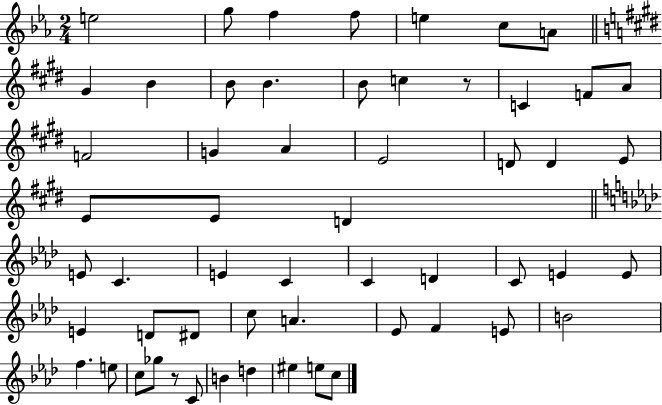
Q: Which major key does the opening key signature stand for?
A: Eb major